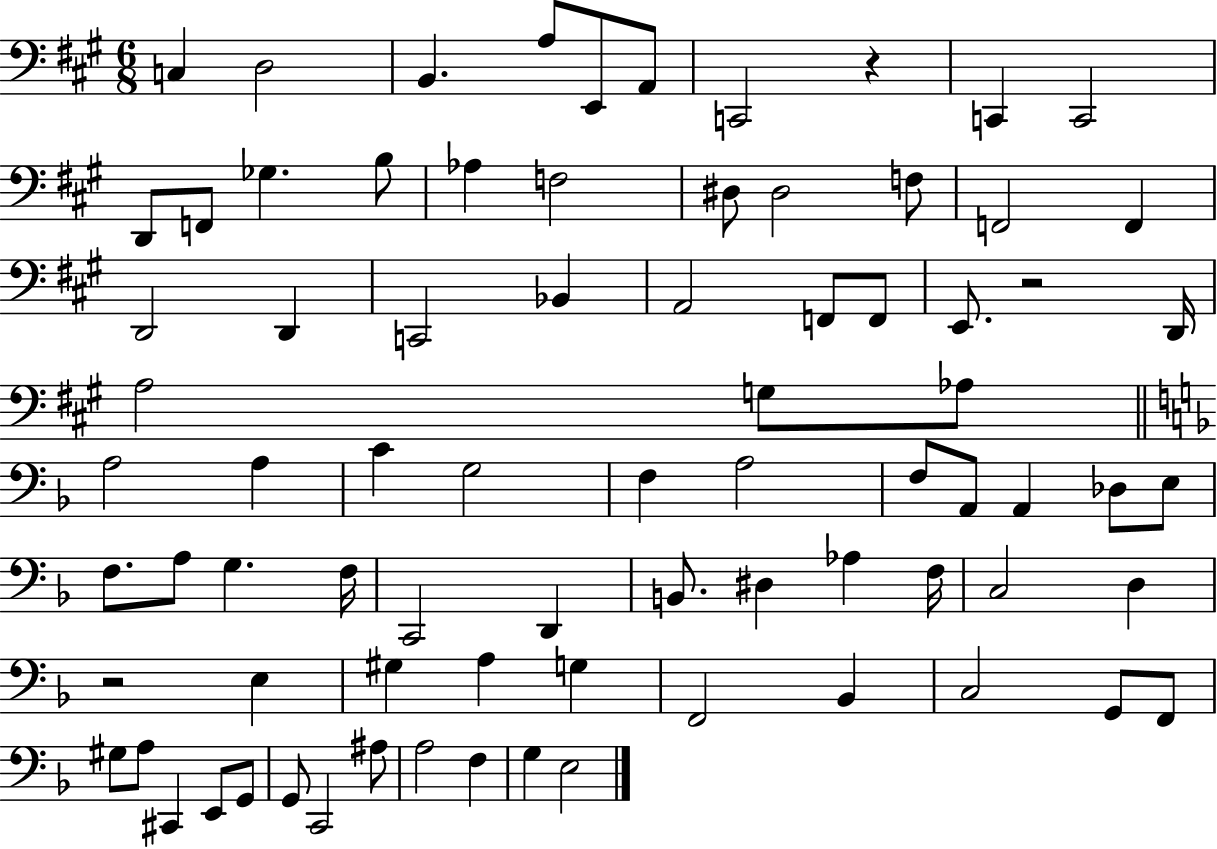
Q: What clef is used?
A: bass